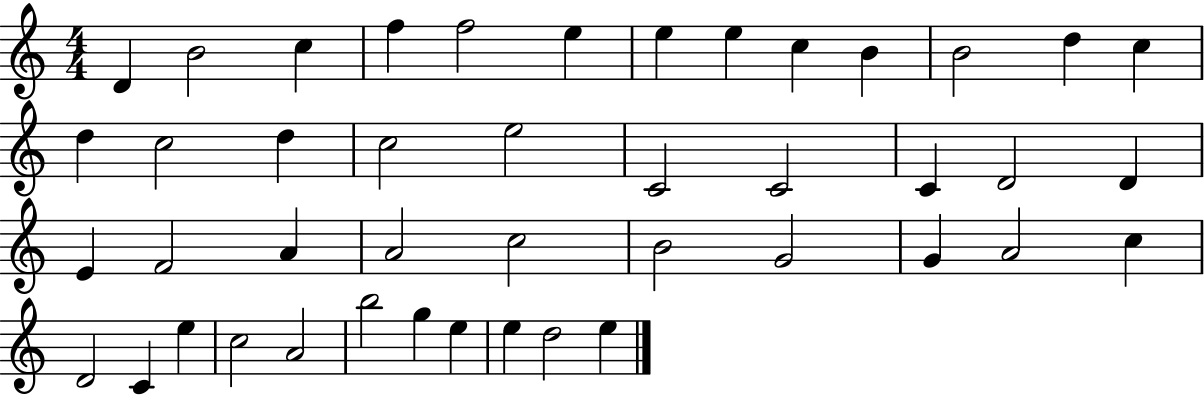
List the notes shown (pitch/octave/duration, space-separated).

D4/q B4/h C5/q F5/q F5/h E5/q E5/q E5/q C5/q B4/q B4/h D5/q C5/q D5/q C5/h D5/q C5/h E5/h C4/h C4/h C4/q D4/h D4/q E4/q F4/h A4/q A4/h C5/h B4/h G4/h G4/q A4/h C5/q D4/h C4/q E5/q C5/h A4/h B5/h G5/q E5/q E5/q D5/h E5/q